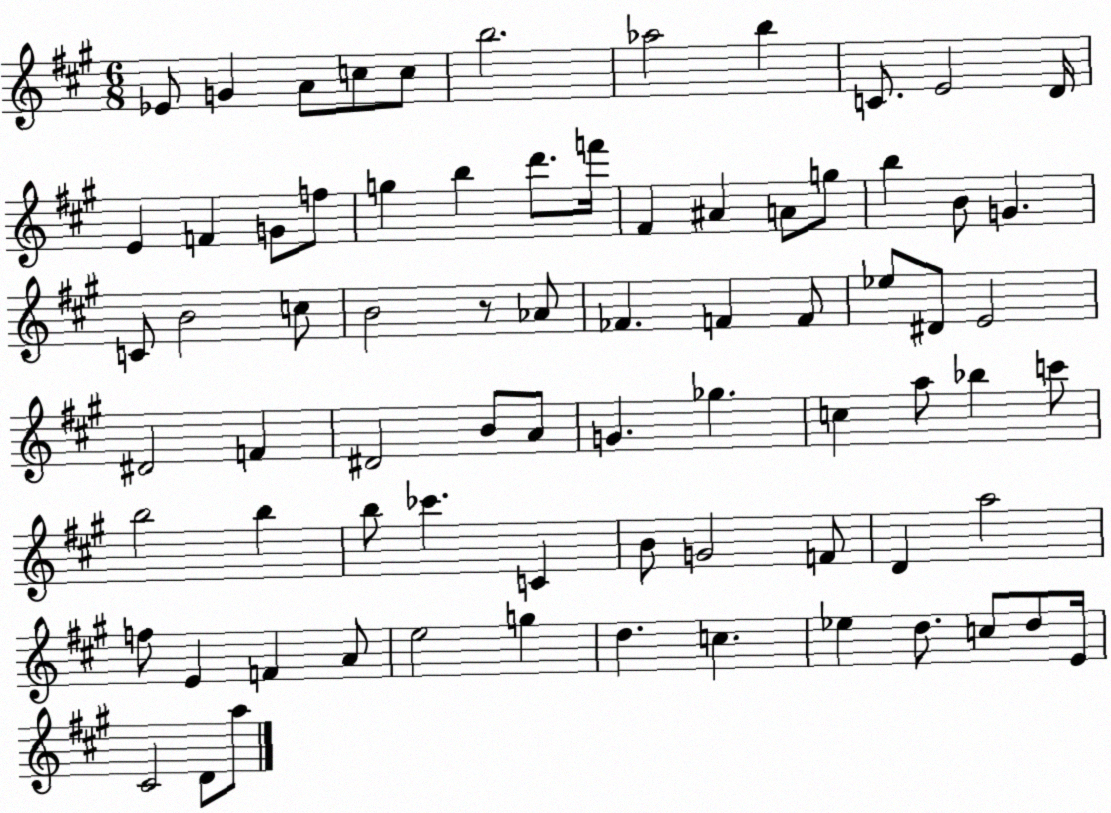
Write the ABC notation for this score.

X:1
T:
M:6/8
L:1/8
K:A
_E =G2 A =c =c | b6 | _a4 b2 | =C3/2 E4 D/2 |
E2 =F2 =G =f | =g2 b2 d'3/2 =f'/2 | F2 ^A2 =A =g | b2 B =G3 |
=C B4 =c | B4 z _A | _F3 =F2 =F | _e ^D =E4 |
^D4 =F2 | ^D4 B A | =G3 _g3 | =c2 a _b2 =c' |
b4 b2 | b _c'3 =C2 | B =G4 =F | D2 a4 |
=f E2 =F2 A | e4 =g2 | d3 =c3 | _e2 d3/2 =c d =E/2 |
C4 D a |]